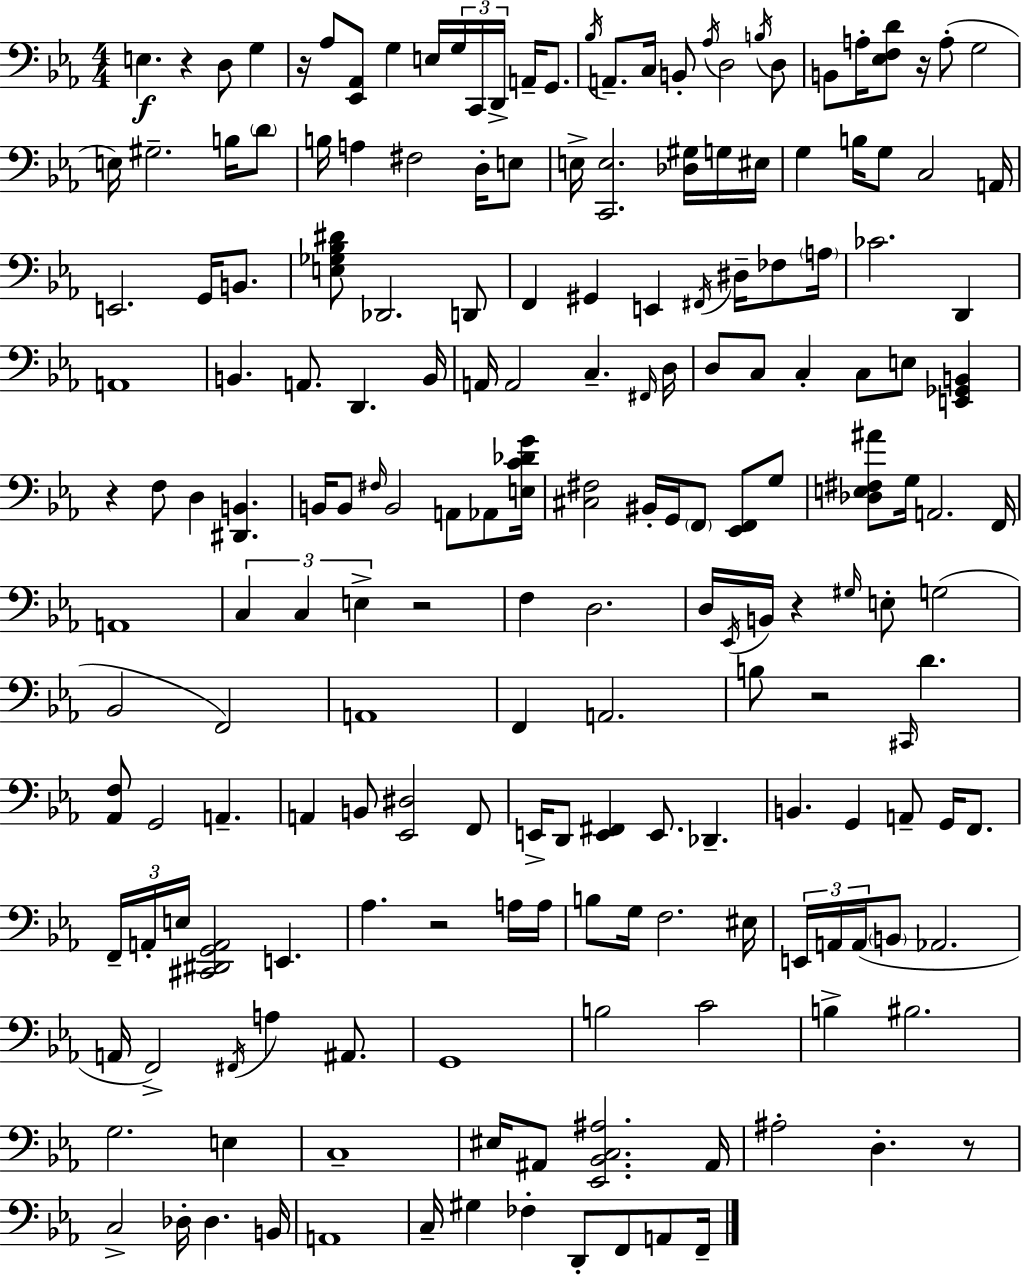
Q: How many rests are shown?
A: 9